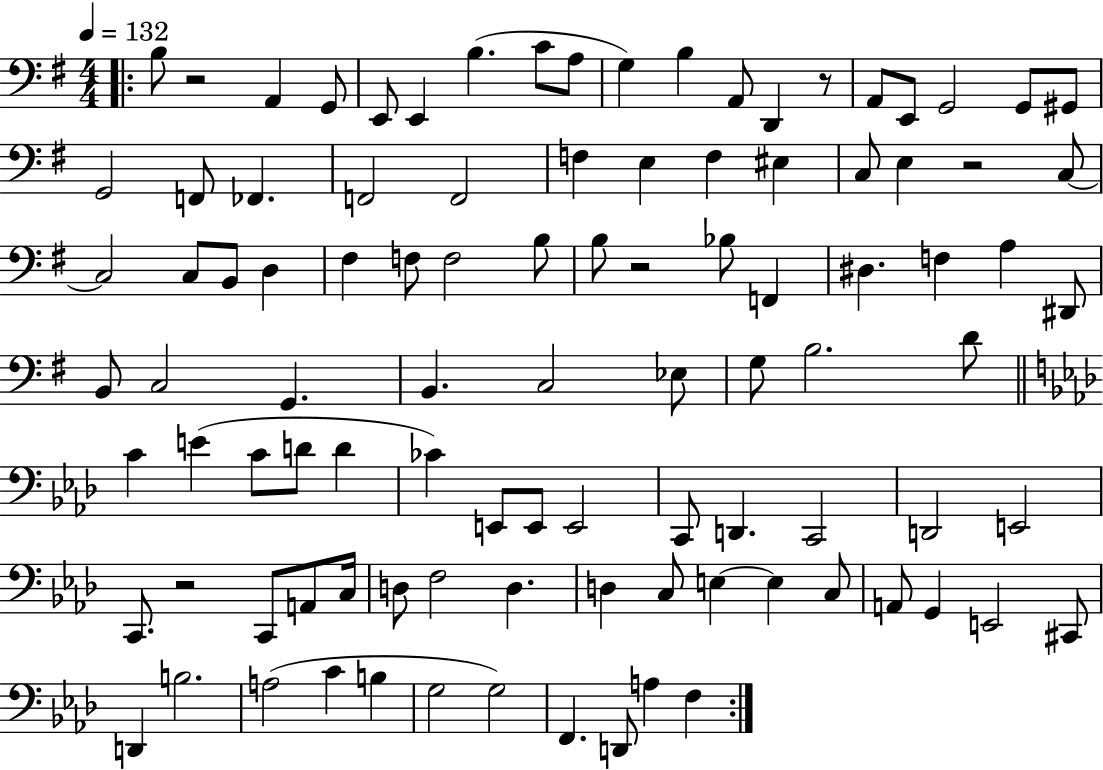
B3/e R/h A2/q G2/e E2/e E2/q B3/q. C4/e A3/e G3/q B3/q A2/e D2/q R/e A2/e E2/e G2/h G2/e G#2/e G2/h F2/e Fb2/q. F2/h F2/h F3/q E3/q F3/q E#3/q C3/e E3/q R/h C3/e C3/h C3/e B2/e D3/q F#3/q F3/e F3/h B3/e B3/e R/h Bb3/e F2/q D#3/q. F3/q A3/q D#2/e B2/e C3/h G2/q. B2/q. C3/h Eb3/e G3/e B3/h. D4/e C4/q E4/q C4/e D4/e D4/q Cb4/q E2/e E2/e E2/h C2/e D2/q. C2/h D2/h E2/h C2/e. R/h C2/e A2/e C3/s D3/e F3/h D3/q. D3/q C3/e E3/q E3/q C3/e A2/e G2/q E2/h C#2/e D2/q B3/h. A3/h C4/q B3/q G3/h G3/h F2/q. D2/e A3/q F3/q